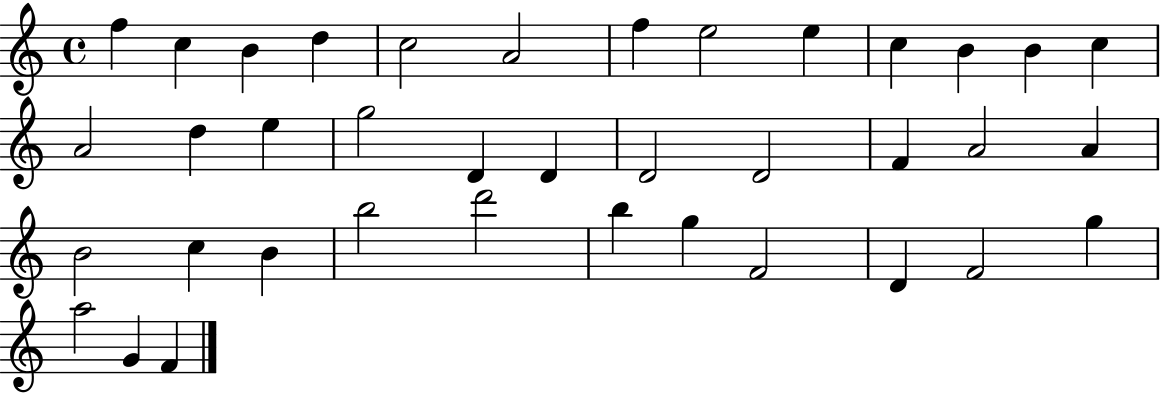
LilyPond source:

{
  \clef treble
  \time 4/4
  \defaultTimeSignature
  \key c \major
  f''4 c''4 b'4 d''4 | c''2 a'2 | f''4 e''2 e''4 | c''4 b'4 b'4 c''4 | \break a'2 d''4 e''4 | g''2 d'4 d'4 | d'2 d'2 | f'4 a'2 a'4 | \break b'2 c''4 b'4 | b''2 d'''2 | b''4 g''4 f'2 | d'4 f'2 g''4 | \break a''2 g'4 f'4 | \bar "|."
}